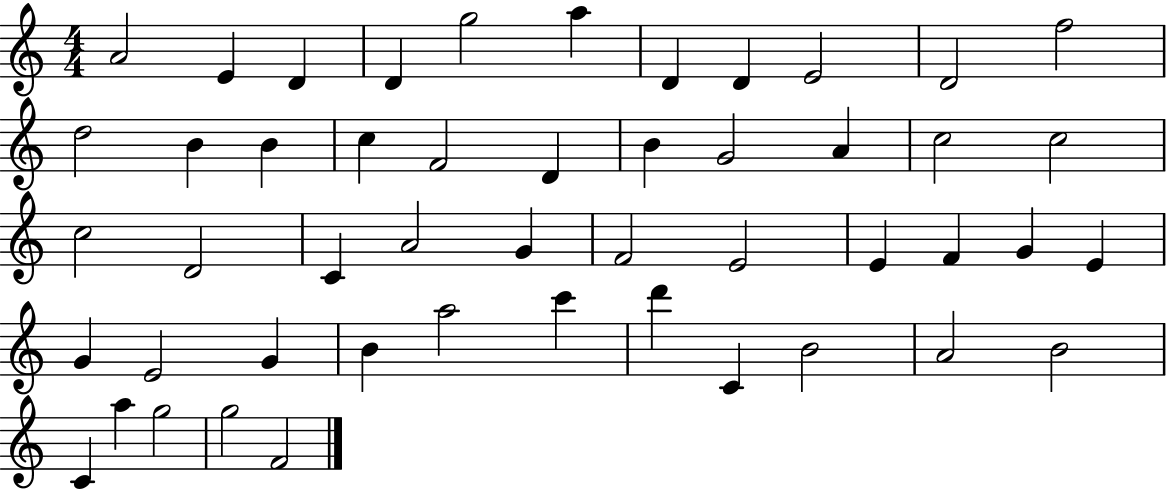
A4/h E4/q D4/q D4/q G5/h A5/q D4/q D4/q E4/h D4/h F5/h D5/h B4/q B4/q C5/q F4/h D4/q B4/q G4/h A4/q C5/h C5/h C5/h D4/h C4/q A4/h G4/q F4/h E4/h E4/q F4/q G4/q E4/q G4/q E4/h G4/q B4/q A5/h C6/q D6/q C4/q B4/h A4/h B4/h C4/q A5/q G5/h G5/h F4/h